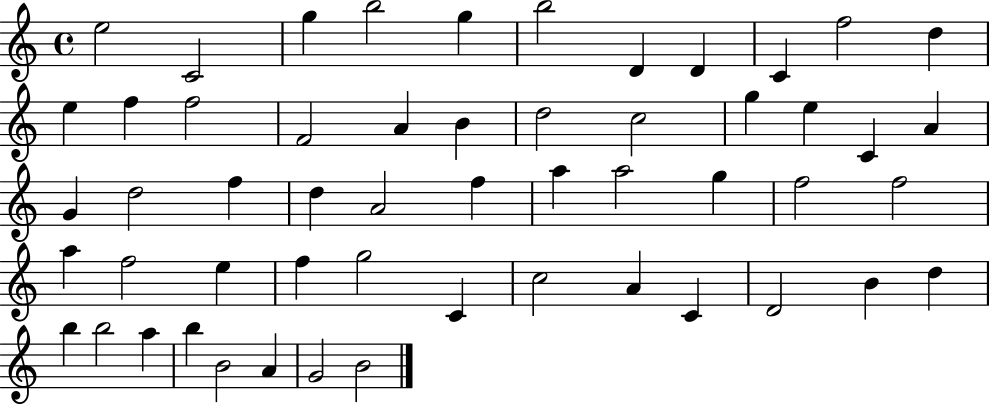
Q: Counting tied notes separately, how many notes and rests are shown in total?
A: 54